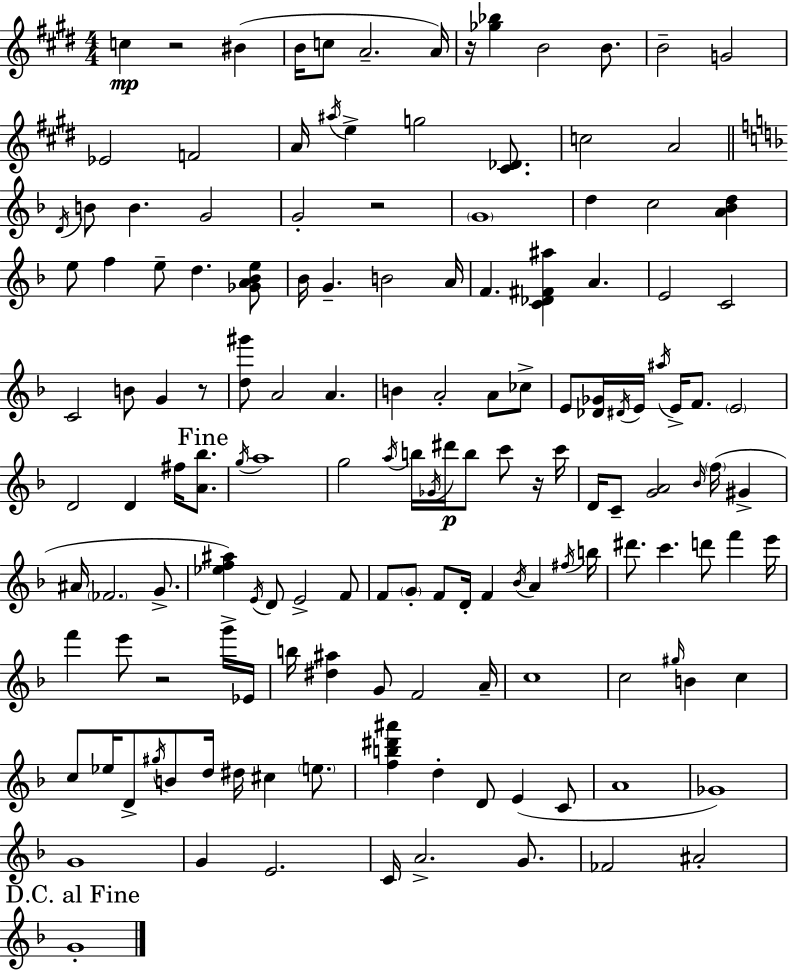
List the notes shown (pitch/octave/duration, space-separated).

C5/q R/h B#4/q B4/s C5/e A4/h. A4/s R/s [Gb5,Bb5]/q B4/h B4/e. B4/h G4/h Eb4/h F4/h A4/s {A#5/s} E5/q G5/h [C#4,Db4]/e. C5/h A4/h {D4/s} B4/e B4/q. G4/h G4/h R/h G4/w D5/q C5/h [A4,Bb4,D5]/q E5/e F5/q E5/e D5/q. [Gb4,A4,Bb4,E5]/e Bb4/s G4/q. B4/h A4/s F4/q. [C4,Db4,F#4,A#5]/q A4/q. E4/h C4/h C4/h B4/e G4/q R/e [D5,G#6]/e A4/h A4/q. B4/q A4/h A4/e Cb5/e E4/e [Db4,Gb4]/s {D#4/s} E4/s {A#5/s} E4/s F4/e. E4/h D4/h D4/q F#5/s [A4,Bb5]/e. {G5/s} A5/w G5/h {A5/s} B5/s {Gb4/s} D#6/s B5/e C6/e R/s C6/s D4/s C4/e [G4,A4]/h {Bb4/s} F5/s G#4/q A#4/s Fb4/h. G4/e. [Eb5,F5,A#5]/q {E4/s} D4/e E4/h F4/e F4/e G4/e F4/e D4/s F4/q {Bb4/s} A4/q {F#5/s} B5/s D#6/e. C6/q. D6/e F6/q E6/s F6/q E6/e R/h G6/s Eb4/s B5/s [D#5,A#5]/q G4/e F4/h A4/s C5/w C5/h {G#5/s} B4/q C5/q C5/e Eb5/s D4/e {G#5/s} B4/e D5/s D#5/s C#5/q E5/e. [F5,B5,D#6,A#6]/q D5/q D4/e E4/q C4/e A4/w Gb4/w G4/w G4/q E4/h. C4/s A4/h. G4/e. Fb4/h A#4/h G4/w